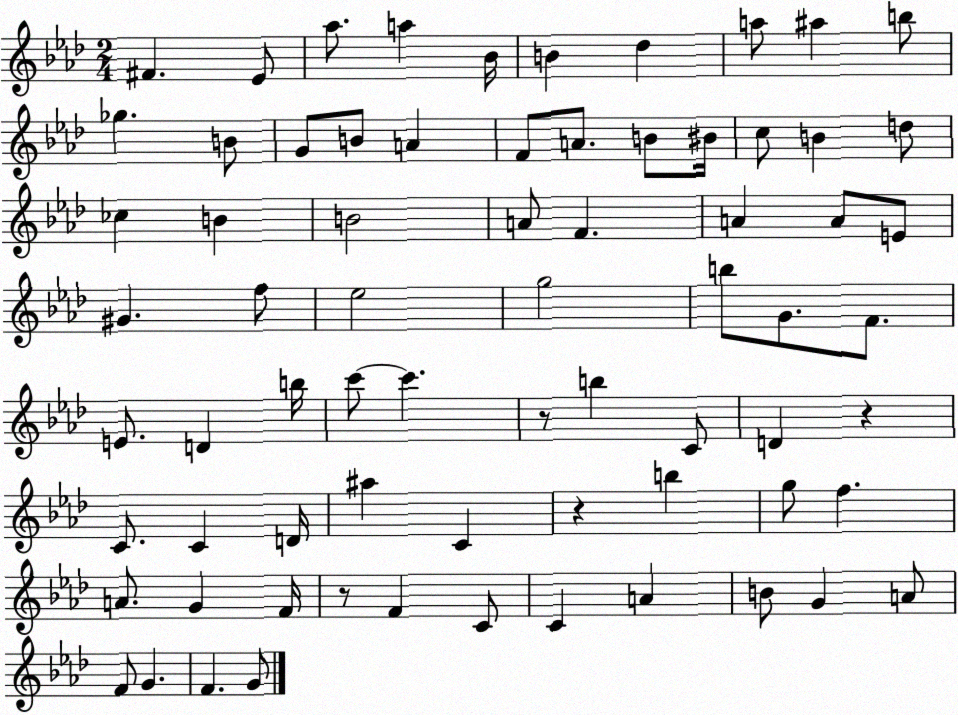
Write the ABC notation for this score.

X:1
T:
M:2/4
L:1/8
K:Ab
^F3 E | a3/2 =a2 B/2 | =B2 d2 | =a ^a2 =b |
_g3 =B | G =B =A2 | F =A3/2 =B ^B/2 | c =B2 =d |
_c2 =B2 | =B4 | =A F3 | =A2 =A =E |
^G3 f | e4 | g4 | =b G3/2 F3/2 |
=E3/2 =D2 =b/2 | c'- c'3 | z =b2 C | =D2 z2 |
C3/2 C2 =D/2 | ^a2 C2 | z2 =b2 | g f3 |
=A3/2 G2 F/2 | z F2 C | C2 =A2 | =B G2 =A |
F G3 | F3 G |]